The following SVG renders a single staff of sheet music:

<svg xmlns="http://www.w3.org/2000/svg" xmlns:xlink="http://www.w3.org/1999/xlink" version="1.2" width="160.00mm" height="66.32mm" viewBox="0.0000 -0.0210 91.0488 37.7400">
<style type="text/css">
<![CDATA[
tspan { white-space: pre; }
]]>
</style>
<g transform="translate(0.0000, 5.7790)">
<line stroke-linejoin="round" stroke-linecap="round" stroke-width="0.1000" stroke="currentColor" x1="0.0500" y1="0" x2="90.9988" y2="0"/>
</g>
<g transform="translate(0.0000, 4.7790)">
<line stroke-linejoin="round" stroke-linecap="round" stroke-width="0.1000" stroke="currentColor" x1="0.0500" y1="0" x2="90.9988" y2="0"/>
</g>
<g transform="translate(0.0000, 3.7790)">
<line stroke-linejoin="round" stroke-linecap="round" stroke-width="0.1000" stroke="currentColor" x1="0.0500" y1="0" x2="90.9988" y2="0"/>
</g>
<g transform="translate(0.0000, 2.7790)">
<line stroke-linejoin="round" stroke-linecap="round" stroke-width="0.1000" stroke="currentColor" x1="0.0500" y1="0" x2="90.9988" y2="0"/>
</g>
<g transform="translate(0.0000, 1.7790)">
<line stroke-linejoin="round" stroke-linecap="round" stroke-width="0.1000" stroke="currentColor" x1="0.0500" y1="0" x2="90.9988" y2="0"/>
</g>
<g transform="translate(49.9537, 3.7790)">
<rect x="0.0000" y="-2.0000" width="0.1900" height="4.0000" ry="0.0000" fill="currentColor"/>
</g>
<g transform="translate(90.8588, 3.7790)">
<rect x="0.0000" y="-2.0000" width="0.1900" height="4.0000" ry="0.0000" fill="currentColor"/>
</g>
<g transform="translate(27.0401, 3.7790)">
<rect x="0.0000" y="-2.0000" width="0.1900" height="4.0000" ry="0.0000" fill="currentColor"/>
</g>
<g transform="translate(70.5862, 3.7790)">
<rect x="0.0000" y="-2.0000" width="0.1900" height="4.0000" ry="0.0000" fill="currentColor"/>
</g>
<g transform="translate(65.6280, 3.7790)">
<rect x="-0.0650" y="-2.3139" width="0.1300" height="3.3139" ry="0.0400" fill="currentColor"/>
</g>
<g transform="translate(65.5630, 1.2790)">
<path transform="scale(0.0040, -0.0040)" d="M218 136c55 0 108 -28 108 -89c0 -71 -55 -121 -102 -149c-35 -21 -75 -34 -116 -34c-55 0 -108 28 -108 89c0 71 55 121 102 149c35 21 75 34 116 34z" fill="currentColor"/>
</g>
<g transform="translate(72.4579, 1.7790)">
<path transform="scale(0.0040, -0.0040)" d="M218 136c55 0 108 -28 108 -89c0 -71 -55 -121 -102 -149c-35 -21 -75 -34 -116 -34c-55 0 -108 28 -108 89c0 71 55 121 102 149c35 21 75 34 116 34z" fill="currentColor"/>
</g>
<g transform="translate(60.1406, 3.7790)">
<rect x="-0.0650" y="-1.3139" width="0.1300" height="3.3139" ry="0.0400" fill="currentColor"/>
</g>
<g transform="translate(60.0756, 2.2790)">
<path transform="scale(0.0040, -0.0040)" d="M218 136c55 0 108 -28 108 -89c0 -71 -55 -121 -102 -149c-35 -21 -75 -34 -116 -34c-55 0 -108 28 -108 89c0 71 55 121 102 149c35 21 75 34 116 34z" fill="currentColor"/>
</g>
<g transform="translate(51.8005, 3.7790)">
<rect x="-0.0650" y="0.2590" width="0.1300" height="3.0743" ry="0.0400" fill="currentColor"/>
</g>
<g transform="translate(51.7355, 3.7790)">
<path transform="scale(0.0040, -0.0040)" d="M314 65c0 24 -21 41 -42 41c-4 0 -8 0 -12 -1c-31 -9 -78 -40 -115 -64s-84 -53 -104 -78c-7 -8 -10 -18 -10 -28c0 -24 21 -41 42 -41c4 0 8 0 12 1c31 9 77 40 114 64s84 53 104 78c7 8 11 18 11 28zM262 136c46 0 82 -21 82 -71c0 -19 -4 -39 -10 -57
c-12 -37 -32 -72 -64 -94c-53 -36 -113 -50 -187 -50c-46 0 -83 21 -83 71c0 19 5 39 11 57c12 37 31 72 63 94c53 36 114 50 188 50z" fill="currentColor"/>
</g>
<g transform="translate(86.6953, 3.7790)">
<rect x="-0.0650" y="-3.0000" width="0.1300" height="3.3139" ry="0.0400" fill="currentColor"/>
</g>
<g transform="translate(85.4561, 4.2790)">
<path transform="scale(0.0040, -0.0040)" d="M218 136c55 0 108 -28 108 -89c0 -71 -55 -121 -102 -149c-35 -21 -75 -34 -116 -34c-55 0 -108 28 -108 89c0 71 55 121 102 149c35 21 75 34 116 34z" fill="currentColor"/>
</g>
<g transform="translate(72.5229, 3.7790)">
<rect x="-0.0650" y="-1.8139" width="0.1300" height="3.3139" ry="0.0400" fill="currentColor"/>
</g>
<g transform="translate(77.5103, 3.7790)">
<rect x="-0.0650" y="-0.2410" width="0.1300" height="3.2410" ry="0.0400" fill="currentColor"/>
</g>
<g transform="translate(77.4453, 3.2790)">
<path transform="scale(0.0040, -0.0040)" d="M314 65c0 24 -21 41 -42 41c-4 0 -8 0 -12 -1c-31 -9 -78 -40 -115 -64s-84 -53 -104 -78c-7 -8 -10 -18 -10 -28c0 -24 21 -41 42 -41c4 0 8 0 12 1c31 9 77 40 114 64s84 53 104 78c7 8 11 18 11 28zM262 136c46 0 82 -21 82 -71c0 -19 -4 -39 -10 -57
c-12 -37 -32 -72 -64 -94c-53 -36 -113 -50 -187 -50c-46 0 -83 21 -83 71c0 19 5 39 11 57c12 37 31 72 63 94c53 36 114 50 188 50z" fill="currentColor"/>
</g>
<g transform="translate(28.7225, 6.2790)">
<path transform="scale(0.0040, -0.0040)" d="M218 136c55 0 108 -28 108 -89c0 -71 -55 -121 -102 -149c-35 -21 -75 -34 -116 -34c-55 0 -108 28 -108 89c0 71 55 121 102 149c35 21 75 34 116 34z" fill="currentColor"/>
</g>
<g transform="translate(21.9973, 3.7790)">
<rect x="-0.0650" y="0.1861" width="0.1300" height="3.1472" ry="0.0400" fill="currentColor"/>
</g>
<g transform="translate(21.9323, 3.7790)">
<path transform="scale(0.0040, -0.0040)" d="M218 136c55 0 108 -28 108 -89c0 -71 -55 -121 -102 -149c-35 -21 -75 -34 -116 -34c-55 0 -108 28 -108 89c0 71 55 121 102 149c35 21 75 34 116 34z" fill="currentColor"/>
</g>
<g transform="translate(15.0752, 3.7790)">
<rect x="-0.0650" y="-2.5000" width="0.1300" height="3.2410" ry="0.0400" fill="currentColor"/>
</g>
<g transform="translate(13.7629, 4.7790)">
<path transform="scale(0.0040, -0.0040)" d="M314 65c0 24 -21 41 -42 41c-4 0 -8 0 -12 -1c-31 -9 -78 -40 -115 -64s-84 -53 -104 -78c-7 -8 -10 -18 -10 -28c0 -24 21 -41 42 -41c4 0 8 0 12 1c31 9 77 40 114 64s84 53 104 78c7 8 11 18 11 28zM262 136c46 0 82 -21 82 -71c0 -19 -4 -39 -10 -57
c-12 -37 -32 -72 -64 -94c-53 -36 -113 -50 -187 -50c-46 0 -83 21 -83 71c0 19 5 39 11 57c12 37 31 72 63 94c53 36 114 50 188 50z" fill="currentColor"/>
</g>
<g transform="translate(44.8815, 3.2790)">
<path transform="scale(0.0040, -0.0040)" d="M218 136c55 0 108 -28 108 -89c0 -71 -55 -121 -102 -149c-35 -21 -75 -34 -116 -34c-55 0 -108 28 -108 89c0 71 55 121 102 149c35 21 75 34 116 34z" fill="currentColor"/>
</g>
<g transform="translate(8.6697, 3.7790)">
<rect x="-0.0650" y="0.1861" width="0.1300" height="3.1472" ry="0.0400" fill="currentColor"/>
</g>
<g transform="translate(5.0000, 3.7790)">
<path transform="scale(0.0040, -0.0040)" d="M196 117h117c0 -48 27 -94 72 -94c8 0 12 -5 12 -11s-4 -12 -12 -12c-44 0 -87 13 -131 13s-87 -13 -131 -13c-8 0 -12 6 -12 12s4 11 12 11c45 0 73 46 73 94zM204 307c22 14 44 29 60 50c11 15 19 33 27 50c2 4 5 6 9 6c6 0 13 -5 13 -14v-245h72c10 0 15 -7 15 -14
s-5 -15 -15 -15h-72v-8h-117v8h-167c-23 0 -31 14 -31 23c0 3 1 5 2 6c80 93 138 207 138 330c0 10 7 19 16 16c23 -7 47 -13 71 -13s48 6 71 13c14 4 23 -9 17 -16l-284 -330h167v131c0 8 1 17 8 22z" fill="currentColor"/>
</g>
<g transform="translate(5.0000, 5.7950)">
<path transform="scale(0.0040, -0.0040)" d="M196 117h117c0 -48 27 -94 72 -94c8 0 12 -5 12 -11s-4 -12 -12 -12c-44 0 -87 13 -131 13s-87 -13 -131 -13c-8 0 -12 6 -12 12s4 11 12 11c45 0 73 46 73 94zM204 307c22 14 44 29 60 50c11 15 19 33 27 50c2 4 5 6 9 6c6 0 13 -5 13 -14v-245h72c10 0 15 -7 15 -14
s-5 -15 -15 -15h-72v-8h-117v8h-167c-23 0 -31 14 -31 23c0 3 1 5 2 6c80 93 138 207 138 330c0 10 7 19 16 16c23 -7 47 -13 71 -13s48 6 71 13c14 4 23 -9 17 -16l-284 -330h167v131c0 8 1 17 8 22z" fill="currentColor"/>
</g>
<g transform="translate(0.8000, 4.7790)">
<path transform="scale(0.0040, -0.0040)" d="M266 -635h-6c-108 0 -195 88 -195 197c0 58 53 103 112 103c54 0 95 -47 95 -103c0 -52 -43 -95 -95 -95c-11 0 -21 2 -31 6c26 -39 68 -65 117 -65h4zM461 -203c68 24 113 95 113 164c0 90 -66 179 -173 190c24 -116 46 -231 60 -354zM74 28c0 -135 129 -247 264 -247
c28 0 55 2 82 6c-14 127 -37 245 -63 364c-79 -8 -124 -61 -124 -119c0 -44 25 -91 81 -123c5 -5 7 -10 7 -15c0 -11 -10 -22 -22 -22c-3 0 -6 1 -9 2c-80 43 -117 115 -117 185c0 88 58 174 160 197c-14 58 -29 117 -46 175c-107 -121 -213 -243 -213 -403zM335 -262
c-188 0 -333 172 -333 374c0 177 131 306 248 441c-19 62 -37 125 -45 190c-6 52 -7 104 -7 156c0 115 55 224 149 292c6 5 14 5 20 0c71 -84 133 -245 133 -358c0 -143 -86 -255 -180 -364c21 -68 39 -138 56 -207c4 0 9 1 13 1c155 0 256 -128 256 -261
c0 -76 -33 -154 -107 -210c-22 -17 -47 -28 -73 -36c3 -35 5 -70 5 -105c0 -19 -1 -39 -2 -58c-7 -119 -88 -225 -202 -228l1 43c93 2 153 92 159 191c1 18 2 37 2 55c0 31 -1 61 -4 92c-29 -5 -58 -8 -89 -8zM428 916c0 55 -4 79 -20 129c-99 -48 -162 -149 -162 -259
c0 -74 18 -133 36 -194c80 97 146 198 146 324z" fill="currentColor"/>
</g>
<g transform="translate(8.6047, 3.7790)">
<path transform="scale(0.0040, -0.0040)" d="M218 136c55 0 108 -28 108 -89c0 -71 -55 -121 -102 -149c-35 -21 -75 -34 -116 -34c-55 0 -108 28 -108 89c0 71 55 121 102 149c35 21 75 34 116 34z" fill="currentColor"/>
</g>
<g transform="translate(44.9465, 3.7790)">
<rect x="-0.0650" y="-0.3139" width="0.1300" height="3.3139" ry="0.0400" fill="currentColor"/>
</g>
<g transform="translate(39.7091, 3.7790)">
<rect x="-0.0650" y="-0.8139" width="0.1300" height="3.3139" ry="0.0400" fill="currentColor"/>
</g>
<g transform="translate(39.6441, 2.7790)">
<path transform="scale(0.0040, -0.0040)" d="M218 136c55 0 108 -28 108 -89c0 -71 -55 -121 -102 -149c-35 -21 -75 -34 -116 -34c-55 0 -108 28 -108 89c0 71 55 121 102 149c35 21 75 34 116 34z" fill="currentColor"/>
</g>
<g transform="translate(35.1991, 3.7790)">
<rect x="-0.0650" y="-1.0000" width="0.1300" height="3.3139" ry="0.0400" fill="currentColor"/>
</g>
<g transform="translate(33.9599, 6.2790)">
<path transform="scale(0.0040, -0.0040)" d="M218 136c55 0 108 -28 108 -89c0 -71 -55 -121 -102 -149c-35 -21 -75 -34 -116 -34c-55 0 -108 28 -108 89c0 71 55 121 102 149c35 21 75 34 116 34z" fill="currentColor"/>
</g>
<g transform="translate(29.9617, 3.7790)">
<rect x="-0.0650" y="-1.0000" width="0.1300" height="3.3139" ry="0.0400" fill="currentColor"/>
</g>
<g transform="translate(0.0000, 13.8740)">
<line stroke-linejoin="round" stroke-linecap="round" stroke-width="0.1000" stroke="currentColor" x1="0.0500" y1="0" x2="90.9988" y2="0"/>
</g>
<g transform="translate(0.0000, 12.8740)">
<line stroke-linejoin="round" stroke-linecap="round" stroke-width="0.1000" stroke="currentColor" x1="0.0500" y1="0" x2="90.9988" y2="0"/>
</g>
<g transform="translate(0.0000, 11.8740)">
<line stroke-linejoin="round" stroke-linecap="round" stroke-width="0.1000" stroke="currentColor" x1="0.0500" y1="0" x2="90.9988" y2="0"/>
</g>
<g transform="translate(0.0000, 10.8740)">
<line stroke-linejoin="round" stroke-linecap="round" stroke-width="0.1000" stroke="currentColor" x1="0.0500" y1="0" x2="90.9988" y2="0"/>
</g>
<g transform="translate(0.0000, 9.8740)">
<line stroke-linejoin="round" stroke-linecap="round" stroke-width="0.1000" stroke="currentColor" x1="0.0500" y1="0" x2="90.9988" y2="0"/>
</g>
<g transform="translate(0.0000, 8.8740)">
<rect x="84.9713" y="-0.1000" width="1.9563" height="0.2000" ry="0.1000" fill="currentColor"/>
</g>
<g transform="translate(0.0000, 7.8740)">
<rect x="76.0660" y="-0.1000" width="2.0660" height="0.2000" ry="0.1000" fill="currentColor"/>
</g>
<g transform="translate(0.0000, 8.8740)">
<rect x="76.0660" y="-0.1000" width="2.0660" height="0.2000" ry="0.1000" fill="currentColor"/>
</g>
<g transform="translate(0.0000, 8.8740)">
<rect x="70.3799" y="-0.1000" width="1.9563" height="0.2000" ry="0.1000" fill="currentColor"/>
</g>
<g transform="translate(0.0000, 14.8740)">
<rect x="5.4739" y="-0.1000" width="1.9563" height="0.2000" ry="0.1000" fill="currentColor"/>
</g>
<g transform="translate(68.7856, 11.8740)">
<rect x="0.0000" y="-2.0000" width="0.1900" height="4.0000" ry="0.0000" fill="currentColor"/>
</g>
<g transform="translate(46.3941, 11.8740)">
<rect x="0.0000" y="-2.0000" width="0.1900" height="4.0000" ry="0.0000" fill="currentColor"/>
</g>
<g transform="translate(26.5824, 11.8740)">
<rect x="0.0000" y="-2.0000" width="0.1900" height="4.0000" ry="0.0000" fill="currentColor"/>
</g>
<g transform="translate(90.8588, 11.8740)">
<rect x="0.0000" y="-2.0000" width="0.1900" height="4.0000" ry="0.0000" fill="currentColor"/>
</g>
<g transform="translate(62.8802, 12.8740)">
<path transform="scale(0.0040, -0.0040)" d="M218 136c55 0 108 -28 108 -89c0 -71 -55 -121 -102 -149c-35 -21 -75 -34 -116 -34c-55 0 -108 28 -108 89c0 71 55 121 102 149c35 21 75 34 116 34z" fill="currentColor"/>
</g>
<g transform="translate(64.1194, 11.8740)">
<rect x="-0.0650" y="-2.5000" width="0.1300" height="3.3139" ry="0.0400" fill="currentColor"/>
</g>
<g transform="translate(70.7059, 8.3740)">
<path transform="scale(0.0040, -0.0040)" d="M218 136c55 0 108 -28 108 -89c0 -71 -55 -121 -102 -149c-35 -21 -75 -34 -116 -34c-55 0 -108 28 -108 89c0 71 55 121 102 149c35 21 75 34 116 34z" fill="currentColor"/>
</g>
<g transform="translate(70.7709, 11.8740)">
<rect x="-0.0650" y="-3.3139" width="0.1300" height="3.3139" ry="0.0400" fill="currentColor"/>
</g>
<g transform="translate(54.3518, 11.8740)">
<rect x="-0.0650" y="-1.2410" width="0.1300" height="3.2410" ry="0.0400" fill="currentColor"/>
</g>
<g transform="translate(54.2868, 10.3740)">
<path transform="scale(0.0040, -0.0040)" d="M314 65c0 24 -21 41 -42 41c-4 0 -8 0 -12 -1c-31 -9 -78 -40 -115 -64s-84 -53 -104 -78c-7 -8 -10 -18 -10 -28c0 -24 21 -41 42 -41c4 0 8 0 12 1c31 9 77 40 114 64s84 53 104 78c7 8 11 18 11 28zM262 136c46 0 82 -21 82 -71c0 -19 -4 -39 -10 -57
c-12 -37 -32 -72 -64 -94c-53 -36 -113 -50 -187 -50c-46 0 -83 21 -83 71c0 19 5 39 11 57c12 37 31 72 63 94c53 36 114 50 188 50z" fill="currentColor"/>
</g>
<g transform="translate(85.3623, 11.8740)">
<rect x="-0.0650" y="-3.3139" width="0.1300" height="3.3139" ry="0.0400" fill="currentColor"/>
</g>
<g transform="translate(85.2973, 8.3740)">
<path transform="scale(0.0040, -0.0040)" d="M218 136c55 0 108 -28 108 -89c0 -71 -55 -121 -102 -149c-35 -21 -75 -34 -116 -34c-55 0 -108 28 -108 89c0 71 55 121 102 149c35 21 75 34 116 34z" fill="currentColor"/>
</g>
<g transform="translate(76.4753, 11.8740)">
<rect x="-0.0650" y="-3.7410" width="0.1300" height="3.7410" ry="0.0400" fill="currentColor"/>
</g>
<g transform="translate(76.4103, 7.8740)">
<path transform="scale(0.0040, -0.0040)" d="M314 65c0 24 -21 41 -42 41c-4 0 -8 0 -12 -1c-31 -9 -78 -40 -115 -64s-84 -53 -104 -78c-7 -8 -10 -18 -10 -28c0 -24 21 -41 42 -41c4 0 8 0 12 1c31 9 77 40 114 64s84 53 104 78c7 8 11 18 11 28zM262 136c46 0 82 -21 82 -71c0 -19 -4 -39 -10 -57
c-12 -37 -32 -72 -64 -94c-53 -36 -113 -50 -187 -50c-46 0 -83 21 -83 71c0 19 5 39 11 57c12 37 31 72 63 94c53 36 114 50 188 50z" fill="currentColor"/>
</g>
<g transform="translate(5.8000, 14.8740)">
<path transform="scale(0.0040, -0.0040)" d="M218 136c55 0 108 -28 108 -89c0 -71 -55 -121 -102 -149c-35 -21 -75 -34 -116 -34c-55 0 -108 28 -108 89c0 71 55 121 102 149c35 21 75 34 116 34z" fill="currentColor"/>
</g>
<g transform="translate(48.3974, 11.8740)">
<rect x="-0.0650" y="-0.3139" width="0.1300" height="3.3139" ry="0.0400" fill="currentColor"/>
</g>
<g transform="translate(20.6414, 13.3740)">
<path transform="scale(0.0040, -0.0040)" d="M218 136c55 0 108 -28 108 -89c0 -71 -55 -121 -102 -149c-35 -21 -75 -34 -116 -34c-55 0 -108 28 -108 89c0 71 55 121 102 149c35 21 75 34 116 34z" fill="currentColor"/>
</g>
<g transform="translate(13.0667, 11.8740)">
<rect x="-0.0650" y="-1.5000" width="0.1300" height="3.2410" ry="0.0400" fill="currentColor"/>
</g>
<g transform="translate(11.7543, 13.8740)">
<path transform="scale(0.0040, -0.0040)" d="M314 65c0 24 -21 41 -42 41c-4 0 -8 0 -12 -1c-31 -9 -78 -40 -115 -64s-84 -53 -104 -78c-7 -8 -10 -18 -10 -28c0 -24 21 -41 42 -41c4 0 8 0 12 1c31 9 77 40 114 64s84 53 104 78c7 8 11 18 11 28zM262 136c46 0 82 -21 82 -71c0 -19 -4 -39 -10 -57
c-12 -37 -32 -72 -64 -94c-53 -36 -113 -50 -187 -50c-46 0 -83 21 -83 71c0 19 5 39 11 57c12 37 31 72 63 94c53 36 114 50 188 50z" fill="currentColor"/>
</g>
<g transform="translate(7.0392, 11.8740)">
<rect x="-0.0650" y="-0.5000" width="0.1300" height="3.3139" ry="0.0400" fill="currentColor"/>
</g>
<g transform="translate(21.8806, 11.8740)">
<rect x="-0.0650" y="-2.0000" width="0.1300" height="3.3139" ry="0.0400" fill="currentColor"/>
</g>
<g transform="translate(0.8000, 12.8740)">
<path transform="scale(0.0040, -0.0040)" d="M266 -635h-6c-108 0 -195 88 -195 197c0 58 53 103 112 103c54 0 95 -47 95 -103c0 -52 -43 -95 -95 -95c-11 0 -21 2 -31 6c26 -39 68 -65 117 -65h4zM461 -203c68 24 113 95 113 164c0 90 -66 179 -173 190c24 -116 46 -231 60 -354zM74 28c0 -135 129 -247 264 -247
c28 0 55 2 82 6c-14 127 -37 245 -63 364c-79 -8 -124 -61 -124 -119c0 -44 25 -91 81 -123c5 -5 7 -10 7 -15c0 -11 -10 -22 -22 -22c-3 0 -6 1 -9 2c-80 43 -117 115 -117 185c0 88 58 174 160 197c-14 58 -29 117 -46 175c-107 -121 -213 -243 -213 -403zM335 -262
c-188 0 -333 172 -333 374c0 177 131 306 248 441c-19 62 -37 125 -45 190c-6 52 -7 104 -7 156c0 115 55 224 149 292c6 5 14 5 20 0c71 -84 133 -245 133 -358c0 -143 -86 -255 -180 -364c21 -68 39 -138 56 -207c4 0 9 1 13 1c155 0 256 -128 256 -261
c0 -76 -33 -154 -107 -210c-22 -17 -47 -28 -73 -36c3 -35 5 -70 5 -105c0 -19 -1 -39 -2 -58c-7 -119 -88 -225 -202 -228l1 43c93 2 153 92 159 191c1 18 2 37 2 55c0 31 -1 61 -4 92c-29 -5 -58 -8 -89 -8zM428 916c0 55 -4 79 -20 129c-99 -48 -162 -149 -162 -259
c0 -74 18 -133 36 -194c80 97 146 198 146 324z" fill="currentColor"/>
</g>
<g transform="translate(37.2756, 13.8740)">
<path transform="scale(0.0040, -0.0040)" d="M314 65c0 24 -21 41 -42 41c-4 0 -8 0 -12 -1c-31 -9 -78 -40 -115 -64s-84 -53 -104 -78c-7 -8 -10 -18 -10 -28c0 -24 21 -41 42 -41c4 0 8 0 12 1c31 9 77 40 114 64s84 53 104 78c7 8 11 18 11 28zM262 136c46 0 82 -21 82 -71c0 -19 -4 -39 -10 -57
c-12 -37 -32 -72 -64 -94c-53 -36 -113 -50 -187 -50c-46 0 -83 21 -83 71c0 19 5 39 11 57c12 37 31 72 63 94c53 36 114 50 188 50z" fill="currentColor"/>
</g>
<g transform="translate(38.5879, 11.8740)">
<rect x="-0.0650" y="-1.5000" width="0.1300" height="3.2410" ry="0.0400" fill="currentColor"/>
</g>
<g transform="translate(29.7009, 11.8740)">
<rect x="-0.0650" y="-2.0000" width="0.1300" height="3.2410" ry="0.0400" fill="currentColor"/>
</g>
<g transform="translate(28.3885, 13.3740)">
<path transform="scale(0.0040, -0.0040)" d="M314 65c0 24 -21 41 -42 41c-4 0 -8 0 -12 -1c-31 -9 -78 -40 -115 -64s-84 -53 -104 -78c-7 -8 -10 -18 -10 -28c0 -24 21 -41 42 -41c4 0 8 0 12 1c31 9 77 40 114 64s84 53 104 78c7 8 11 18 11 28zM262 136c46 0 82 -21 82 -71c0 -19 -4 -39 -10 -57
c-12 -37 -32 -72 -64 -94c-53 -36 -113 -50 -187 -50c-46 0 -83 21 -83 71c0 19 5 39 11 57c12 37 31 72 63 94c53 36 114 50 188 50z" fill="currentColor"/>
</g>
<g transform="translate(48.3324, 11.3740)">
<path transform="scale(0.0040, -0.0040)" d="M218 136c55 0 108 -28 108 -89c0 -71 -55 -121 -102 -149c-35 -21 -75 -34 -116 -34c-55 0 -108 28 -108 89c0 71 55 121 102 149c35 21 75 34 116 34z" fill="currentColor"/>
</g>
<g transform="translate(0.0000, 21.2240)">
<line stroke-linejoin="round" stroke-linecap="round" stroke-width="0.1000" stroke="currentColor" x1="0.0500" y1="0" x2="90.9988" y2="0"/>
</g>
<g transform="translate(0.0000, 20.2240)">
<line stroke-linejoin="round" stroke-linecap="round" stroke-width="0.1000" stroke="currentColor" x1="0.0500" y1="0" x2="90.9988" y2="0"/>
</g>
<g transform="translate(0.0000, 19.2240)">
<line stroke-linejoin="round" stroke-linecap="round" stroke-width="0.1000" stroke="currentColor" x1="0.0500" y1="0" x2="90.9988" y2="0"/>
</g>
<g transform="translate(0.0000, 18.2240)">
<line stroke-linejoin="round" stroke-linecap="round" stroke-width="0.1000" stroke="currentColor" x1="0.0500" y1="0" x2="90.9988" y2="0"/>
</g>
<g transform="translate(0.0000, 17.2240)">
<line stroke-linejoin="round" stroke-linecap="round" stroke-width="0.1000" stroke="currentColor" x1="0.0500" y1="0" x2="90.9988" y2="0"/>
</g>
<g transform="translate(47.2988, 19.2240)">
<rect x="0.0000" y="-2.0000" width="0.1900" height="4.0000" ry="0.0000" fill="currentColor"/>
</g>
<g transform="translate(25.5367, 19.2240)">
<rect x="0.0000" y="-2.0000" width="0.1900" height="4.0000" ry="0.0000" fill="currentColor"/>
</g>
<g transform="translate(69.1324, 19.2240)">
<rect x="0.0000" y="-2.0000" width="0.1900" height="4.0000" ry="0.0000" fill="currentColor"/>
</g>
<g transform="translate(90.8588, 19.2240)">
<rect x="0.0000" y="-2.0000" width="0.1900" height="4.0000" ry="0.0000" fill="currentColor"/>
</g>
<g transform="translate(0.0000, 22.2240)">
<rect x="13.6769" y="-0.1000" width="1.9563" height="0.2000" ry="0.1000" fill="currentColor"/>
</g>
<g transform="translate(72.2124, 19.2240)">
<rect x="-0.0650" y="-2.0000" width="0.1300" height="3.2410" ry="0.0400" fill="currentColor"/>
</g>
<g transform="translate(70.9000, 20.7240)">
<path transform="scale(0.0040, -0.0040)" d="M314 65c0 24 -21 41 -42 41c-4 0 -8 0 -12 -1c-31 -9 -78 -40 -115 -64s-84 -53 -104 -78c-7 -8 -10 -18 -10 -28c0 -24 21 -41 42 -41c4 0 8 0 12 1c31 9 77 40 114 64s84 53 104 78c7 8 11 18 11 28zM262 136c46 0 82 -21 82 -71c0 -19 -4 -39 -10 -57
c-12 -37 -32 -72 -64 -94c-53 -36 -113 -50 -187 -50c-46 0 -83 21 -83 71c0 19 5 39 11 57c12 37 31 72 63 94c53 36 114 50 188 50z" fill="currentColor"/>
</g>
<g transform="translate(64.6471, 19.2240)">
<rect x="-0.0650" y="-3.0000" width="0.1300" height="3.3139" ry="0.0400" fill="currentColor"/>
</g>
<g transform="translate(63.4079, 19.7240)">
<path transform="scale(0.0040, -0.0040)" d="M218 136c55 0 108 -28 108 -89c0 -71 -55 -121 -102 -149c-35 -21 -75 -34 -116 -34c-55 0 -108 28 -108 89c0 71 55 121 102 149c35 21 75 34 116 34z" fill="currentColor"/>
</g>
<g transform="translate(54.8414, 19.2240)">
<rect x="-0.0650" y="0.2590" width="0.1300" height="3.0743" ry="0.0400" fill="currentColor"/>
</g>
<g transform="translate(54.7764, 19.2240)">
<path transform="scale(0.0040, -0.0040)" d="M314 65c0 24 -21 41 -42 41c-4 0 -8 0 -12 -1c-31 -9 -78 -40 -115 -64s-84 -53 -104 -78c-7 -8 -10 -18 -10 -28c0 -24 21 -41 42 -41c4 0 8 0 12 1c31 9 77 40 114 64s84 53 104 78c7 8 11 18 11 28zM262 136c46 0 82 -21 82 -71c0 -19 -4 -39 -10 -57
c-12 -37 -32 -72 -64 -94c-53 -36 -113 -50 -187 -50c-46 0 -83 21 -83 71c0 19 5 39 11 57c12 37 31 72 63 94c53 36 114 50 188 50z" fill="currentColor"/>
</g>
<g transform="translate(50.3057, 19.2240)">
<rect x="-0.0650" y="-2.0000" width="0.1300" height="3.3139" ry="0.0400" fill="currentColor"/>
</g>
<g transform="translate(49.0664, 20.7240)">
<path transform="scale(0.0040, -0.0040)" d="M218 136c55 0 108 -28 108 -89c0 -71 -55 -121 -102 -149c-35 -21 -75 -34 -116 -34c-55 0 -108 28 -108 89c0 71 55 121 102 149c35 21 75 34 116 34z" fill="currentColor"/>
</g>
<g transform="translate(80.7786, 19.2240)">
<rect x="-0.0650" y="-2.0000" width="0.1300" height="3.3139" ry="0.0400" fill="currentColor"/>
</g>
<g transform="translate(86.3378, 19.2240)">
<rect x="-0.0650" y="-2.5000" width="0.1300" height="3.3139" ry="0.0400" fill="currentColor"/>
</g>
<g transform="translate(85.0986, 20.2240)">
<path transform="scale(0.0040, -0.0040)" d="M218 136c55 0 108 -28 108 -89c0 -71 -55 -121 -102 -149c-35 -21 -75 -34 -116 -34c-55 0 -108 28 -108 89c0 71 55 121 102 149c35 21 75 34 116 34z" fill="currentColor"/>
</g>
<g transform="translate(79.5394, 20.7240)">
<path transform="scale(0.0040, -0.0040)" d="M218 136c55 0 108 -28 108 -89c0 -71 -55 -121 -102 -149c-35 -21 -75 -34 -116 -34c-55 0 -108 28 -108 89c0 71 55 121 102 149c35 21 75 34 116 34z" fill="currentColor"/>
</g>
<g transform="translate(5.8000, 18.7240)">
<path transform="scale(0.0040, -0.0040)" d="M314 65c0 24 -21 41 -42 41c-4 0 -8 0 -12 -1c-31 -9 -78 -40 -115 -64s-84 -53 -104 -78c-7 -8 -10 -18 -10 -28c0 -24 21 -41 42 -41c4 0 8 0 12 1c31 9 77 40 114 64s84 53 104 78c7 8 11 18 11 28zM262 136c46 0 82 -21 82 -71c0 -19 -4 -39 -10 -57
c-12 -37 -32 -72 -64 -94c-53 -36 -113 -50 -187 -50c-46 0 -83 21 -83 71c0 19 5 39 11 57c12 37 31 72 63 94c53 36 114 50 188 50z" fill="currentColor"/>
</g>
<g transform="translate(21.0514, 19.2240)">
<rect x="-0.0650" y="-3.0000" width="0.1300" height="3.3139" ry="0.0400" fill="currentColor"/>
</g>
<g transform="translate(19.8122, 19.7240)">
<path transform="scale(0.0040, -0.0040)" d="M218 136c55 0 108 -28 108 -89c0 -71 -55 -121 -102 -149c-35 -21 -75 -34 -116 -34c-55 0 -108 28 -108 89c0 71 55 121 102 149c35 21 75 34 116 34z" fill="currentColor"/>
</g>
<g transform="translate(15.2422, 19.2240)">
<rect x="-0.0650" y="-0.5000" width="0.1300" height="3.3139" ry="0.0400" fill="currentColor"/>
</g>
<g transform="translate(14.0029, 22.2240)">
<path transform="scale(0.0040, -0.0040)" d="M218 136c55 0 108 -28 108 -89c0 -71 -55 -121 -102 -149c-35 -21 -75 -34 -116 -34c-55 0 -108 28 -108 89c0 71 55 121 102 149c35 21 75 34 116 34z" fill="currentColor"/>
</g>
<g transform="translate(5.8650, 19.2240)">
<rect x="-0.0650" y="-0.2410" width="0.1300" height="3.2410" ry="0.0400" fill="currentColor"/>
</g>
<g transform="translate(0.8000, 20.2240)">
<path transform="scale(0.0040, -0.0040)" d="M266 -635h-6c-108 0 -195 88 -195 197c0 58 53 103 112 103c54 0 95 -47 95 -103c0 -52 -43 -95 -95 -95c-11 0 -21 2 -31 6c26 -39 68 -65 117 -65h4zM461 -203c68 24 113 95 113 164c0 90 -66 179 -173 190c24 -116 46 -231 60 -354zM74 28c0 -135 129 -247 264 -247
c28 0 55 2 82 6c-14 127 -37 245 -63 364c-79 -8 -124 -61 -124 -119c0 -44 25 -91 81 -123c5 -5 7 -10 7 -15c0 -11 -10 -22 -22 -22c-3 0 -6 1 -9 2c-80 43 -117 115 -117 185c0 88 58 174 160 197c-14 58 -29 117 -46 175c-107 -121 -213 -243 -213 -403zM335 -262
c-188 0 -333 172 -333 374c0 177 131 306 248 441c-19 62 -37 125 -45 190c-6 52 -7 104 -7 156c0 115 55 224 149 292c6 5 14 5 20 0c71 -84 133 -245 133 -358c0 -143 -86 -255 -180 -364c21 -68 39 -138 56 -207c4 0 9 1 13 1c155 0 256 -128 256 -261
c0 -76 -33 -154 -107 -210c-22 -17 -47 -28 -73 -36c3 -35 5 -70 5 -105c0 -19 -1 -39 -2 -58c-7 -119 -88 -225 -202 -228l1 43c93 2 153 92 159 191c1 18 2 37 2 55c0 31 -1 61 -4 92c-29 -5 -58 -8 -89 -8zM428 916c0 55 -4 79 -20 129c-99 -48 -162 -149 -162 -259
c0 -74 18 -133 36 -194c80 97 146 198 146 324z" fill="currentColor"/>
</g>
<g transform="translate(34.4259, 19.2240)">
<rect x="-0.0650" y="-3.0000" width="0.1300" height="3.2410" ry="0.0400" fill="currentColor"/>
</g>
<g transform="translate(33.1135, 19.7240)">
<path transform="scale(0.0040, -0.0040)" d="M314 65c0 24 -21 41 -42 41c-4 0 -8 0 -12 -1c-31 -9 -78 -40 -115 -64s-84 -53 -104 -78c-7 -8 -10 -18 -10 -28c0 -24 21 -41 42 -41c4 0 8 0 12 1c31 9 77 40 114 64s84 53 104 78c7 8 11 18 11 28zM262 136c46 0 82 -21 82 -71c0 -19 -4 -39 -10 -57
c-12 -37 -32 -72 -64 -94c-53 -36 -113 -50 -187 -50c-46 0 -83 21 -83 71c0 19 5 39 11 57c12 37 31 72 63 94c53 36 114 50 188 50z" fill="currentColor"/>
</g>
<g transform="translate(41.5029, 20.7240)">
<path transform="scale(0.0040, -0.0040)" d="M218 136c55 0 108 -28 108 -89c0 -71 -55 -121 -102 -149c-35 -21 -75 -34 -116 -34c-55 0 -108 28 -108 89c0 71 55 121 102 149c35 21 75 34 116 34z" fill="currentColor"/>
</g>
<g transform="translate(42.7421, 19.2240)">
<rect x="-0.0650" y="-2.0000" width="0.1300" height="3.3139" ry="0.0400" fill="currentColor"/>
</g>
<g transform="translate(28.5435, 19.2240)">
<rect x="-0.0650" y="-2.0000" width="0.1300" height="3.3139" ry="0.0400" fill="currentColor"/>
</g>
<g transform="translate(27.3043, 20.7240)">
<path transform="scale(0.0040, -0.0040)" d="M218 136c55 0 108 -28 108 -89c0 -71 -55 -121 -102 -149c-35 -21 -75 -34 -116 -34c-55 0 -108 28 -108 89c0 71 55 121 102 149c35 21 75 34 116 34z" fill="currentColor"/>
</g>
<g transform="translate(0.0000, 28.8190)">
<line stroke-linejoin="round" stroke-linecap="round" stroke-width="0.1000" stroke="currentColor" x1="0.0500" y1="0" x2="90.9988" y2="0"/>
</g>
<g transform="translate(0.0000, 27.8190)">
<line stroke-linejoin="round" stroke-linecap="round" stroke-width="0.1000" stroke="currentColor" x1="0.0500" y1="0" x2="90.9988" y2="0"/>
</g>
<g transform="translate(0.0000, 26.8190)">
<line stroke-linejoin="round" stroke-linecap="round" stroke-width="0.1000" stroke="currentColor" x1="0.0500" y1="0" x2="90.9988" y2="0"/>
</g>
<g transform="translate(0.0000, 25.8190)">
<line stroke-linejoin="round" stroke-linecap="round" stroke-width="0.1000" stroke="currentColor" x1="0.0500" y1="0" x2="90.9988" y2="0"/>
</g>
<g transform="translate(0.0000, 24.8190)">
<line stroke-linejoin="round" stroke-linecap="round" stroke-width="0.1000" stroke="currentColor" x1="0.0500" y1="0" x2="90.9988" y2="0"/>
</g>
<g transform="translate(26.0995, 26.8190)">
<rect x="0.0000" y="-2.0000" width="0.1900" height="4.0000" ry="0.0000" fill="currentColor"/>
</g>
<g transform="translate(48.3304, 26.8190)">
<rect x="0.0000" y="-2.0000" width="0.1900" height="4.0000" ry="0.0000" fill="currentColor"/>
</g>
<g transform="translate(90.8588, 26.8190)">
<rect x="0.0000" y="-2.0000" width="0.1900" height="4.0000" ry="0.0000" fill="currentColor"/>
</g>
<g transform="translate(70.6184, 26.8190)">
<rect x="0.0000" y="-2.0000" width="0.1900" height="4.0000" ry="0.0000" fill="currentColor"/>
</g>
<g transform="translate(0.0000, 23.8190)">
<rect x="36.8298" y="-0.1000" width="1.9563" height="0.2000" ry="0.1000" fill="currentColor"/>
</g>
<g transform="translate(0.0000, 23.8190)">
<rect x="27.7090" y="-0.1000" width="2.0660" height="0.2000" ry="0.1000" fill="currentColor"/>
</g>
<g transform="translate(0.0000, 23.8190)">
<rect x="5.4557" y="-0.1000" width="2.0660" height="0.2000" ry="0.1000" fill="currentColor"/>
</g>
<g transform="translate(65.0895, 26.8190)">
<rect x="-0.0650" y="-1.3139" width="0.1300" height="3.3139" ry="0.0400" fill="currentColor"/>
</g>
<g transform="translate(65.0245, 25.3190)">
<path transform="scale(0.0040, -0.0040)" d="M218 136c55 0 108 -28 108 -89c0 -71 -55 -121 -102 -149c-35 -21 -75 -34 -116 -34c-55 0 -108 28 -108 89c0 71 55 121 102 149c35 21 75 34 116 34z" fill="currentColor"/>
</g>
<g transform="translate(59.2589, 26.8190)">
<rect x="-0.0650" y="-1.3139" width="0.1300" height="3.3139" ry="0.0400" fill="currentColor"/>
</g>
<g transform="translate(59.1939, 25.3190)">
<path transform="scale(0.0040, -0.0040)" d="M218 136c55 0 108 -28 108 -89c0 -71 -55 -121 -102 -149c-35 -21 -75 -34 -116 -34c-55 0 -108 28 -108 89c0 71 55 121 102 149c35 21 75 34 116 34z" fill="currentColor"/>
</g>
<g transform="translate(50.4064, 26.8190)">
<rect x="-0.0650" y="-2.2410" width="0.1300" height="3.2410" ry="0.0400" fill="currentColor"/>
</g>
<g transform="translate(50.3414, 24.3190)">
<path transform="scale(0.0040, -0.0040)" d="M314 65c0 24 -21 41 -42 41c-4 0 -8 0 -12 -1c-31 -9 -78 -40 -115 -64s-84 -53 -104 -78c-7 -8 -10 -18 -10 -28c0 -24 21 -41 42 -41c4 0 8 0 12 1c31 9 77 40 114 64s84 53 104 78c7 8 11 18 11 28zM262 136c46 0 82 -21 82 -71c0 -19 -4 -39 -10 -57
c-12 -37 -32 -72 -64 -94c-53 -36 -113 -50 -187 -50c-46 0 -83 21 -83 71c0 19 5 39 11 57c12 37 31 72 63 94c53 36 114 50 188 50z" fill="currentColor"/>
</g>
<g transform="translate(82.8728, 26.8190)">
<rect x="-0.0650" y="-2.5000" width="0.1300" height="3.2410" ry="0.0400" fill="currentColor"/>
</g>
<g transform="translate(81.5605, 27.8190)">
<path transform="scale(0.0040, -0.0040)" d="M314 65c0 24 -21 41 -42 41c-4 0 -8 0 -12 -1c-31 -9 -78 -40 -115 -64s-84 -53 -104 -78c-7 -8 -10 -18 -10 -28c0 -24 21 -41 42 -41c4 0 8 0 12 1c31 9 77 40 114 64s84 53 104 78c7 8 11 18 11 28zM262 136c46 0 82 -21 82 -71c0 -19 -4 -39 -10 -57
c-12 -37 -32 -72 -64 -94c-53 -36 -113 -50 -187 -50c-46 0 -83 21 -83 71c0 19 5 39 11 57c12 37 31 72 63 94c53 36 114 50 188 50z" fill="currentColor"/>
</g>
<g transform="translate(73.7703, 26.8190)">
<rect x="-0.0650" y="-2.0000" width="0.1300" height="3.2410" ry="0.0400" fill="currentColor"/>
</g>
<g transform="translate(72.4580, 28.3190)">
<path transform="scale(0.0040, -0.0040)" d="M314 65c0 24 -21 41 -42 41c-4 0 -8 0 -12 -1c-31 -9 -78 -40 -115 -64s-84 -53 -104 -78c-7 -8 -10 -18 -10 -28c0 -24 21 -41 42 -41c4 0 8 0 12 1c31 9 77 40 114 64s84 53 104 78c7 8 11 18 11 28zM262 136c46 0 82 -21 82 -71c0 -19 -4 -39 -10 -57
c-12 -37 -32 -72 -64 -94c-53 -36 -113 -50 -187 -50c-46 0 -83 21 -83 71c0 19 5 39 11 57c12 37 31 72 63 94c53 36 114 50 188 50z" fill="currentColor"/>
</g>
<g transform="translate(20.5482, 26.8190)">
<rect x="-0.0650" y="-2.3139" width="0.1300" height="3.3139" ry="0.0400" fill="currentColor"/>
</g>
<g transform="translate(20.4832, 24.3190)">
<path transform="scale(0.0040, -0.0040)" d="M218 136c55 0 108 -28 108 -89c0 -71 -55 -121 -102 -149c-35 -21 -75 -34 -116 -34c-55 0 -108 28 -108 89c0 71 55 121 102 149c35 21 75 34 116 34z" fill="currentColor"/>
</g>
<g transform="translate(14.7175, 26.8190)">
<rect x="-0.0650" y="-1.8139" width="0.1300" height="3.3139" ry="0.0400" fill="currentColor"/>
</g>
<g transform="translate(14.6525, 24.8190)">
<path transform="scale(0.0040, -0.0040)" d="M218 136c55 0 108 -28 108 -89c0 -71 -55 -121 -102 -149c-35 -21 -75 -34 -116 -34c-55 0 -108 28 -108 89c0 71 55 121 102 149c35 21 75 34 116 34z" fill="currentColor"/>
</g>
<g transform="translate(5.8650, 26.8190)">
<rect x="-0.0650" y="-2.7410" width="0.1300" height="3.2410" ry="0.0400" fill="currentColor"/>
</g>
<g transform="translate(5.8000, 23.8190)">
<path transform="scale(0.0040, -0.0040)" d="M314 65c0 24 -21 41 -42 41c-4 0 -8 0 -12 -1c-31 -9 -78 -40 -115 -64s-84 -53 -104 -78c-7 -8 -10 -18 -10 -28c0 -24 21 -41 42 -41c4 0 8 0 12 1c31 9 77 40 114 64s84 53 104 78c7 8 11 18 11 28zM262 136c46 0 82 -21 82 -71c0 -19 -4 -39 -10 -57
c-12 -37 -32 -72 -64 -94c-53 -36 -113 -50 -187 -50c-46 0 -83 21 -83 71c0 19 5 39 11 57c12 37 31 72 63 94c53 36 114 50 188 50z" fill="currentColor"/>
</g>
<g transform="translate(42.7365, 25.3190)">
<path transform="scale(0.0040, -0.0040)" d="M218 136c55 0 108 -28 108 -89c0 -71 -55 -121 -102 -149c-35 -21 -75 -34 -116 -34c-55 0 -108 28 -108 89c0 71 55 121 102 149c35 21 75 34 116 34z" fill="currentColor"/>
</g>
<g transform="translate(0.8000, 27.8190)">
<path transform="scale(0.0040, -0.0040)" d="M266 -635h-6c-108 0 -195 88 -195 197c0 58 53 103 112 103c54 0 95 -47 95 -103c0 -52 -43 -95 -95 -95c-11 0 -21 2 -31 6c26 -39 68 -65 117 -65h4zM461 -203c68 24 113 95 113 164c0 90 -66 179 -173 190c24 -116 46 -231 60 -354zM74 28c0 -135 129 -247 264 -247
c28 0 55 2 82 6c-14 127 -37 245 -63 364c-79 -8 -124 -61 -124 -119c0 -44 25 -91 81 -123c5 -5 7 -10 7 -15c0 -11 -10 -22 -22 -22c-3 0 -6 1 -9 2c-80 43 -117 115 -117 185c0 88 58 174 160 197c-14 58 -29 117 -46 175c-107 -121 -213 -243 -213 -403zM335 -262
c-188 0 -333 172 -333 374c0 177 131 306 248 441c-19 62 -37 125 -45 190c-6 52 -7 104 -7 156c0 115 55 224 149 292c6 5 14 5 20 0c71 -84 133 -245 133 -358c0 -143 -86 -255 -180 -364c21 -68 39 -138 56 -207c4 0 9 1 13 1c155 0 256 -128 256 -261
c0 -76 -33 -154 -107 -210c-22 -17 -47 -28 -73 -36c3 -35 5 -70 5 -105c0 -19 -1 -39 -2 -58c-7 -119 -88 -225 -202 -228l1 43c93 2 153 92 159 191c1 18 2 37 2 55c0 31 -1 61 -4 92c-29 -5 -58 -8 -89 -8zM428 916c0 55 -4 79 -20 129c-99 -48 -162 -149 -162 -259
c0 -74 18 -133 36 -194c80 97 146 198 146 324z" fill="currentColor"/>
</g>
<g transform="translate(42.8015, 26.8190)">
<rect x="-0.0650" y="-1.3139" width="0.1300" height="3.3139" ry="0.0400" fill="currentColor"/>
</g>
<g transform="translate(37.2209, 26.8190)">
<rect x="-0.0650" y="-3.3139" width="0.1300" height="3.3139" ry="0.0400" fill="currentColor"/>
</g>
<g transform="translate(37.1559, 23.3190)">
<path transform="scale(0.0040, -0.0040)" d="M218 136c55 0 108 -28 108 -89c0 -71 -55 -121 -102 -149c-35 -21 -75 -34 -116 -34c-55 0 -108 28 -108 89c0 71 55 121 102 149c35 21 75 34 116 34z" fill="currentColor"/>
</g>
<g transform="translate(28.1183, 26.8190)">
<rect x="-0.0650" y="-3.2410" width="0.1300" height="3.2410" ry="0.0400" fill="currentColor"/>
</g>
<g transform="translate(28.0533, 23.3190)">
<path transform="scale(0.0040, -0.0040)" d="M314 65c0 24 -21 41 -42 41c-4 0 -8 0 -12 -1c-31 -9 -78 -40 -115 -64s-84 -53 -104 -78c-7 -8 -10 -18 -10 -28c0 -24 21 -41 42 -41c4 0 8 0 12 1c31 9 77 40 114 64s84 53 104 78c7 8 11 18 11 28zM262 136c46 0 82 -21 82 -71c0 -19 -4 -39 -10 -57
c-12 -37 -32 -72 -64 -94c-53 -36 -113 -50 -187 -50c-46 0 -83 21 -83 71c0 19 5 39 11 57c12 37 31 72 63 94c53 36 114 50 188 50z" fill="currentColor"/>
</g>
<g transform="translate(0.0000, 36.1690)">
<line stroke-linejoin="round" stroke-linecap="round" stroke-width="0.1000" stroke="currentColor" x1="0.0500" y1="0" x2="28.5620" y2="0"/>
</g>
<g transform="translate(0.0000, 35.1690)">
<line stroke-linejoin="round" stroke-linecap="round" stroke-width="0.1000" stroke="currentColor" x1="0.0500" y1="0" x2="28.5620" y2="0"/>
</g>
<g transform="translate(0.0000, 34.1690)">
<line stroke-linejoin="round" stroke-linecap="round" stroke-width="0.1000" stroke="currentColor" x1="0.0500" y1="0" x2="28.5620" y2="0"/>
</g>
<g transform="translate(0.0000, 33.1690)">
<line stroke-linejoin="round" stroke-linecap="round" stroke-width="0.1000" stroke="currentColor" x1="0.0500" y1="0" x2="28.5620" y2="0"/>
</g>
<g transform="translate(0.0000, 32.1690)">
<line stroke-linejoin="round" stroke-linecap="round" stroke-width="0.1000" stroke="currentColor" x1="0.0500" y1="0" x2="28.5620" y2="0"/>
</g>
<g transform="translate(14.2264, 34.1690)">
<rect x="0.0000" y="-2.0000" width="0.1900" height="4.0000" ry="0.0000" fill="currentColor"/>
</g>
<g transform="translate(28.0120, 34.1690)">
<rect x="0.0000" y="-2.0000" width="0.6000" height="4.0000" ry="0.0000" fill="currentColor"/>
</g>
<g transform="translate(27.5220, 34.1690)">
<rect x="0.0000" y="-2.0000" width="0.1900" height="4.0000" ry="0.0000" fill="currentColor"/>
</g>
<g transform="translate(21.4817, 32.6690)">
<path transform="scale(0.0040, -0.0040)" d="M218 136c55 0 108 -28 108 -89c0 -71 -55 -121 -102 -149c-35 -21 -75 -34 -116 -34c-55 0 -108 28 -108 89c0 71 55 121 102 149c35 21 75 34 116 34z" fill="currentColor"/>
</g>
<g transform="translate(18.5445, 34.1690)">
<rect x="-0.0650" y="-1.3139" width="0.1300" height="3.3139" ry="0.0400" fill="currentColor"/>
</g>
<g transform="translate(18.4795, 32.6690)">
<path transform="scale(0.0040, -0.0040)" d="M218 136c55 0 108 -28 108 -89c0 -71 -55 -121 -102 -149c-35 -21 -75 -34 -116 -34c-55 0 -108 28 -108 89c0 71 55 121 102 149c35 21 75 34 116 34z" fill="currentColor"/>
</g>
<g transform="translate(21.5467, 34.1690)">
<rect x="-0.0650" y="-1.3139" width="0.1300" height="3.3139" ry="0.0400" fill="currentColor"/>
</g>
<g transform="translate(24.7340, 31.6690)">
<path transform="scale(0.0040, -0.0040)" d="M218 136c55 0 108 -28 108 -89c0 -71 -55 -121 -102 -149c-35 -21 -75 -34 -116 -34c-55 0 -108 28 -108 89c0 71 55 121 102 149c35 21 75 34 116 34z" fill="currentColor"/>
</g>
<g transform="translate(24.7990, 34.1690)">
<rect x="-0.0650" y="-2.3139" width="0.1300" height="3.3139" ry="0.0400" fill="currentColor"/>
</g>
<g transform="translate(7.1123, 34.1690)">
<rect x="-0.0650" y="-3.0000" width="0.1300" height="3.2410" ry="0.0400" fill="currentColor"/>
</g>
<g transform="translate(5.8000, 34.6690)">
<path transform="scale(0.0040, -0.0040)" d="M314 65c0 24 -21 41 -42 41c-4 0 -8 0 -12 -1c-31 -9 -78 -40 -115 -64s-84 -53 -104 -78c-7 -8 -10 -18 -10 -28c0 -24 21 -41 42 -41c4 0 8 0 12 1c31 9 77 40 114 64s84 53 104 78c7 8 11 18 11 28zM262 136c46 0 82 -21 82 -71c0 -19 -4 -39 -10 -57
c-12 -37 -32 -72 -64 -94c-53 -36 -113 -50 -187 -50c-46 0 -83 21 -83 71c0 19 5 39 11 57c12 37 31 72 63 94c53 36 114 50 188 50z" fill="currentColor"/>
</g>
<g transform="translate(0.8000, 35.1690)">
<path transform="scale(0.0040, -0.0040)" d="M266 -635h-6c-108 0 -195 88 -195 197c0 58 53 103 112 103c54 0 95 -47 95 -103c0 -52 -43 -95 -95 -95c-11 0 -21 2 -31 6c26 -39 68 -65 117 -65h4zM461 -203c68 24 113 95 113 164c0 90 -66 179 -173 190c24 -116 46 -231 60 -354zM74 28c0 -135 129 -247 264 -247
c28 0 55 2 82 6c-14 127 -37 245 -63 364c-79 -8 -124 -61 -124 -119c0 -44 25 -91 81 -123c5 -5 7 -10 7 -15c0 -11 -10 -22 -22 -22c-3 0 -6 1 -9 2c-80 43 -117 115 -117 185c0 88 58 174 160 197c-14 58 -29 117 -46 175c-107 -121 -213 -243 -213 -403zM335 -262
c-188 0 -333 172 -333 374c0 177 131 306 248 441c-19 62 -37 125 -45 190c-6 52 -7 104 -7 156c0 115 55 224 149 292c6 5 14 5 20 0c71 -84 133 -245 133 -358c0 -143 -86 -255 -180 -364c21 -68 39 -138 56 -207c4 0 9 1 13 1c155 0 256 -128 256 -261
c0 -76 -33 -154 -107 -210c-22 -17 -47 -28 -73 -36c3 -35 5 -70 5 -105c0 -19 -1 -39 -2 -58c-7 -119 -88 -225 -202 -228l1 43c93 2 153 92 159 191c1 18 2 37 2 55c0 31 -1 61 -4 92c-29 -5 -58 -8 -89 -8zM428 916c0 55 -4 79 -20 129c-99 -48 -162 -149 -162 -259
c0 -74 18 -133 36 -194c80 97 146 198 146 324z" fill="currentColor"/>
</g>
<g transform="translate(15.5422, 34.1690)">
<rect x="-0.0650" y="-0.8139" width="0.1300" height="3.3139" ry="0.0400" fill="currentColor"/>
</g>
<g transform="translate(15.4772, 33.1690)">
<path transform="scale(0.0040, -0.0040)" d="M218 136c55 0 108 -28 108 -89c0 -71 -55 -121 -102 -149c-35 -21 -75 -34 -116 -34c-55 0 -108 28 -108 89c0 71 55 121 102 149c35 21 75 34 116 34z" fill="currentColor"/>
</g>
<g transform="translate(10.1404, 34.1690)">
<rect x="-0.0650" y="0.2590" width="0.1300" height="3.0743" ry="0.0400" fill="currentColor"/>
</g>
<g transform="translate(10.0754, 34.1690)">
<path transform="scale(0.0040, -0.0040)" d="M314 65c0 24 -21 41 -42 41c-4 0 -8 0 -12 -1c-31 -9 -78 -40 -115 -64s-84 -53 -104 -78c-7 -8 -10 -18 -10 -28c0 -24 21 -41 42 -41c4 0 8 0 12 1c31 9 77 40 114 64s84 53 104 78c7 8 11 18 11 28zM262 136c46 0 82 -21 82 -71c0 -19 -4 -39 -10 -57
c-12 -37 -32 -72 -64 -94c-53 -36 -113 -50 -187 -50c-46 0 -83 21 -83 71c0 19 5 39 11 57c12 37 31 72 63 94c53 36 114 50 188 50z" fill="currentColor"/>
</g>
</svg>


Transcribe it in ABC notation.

X:1
T:
M:4/4
L:1/8
K:C
B2 G4 B2 | D2 D2 d2 c2 | B4 e2 g2 | f2 c4 A2 |
C2 E4 F2 | F4 E4 | c2 e4 G2 | b2 c'4 b2 |
c4 C2 A2 | F2 A4 F2 | F2 B4 A2 | F4 F2 G2 |
a4 f2 g2 | b4 b2 e2 | g4 e2 e2 | F4 G4 |
A4 B4 | d2 e2 e2 g2 |]